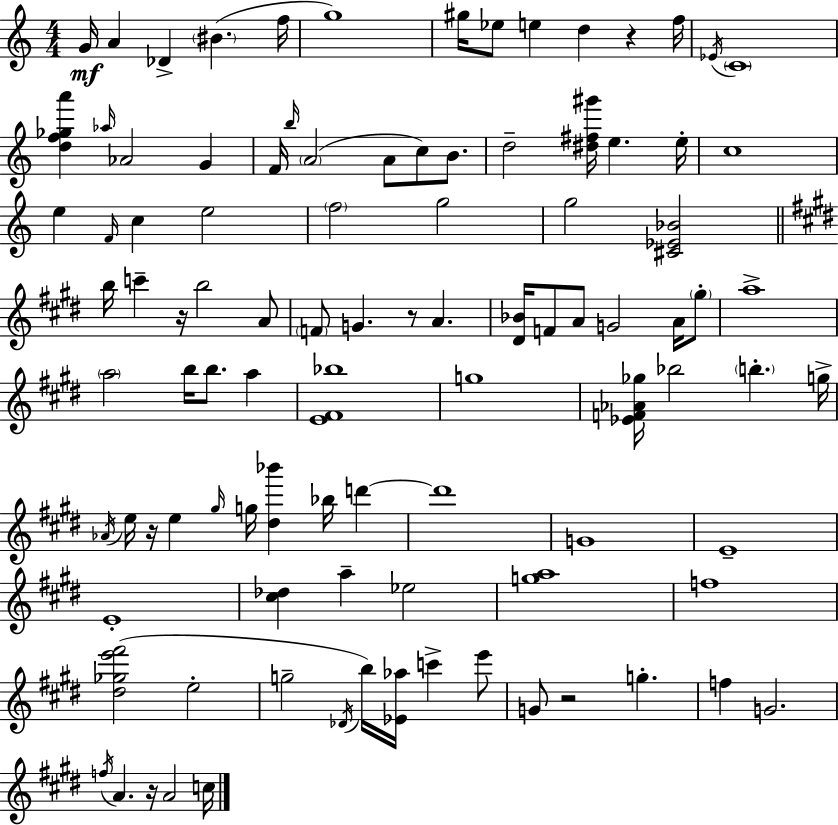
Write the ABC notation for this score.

X:1
T:
M:4/4
L:1/8
K:C
!mf!G/2 A2 !accent!_D2 (^B3 f/2 | g8) | ^g/2 _e =e2 d2 z2 f/2 | {/_E/2} C8 |
[df_ga']2 {_a/2} _A4 =G2 | F/2 {b/2} (A4 A c) B3/2 | !tenuto!d4 [^d^f^g']/2 e3 .e/2 | c8 |
e2 {F/2} c2 e4 | f4 g4 | g4 [^C_E_B]4 ||
K:E
b/2 !tenuto!=c'2 z/2 b4 A | =F =G3 z A3 | [D_B]/2 =F A =G4 A/2 .^g | !accent!a8 |
a4 b/2 b3/2 a2 | [EF_b]8 | =g8 | [_E=F_A_g]/2 _b4 .=b3 !accent!=g/2 |
{/_A/2} e/2 z/2 e2 {g/2} =g/2 [d_b']2 _b/2 =d'2- | =d'8 | =G8 | !tenuto!E8 |
.E8 | [c_d]2 !tenuto!a2 _e4 | [=ga]8 | =f8 |
([d_ge'f']4 .e4 | !tenuto!=g4 {/_D/2} b/2) [_E_a]/2 !accent!=c'2 =e' | =G z4 .=g3 | =f2 =G6 |
{/=f/2} A3 z/2 A4 =c/2 |]